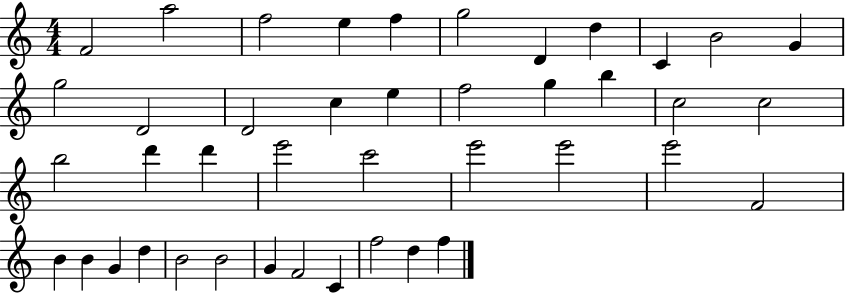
F4/h A5/h F5/h E5/q F5/q G5/h D4/q D5/q C4/q B4/h G4/q G5/h D4/h D4/h C5/q E5/q F5/h G5/q B5/q C5/h C5/h B5/h D6/q D6/q E6/h C6/h E6/h E6/h E6/h F4/h B4/q B4/q G4/q D5/q B4/h B4/h G4/q F4/h C4/q F5/h D5/q F5/q